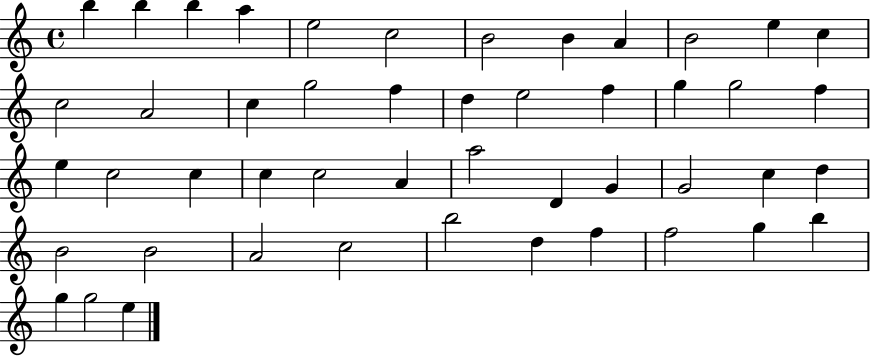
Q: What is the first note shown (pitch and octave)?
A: B5